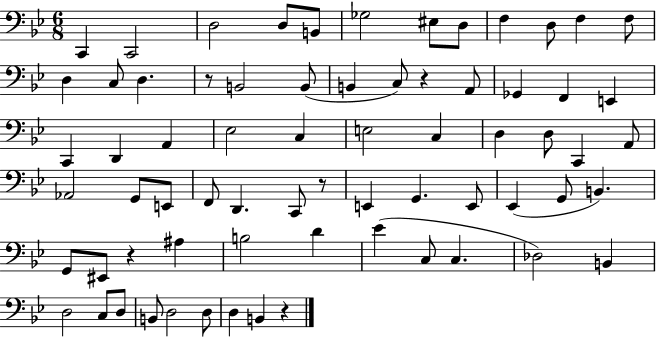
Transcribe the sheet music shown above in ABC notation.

X:1
T:
M:6/8
L:1/8
K:Bb clef=bass
C,,2 C,,4 | D,4 D, =B,, | _G,4 ^E, D, | F,2 D, F,2 F, |
D,2 C, D,3 | z =B,,4 (=B,, | =B,,2 C,) z2 A,, | _G,,2 F,,2 =E,,2 |
C,,2 D,,2 A,,2 | E,4 C,2 | =E,4 C,2 | D,2 D, C,,2 A,, |
_A,,4 G,, =E,, | F,, D,,3 C,, z | =E,,2 G,,3 =E,, | (E,,2 G,, =B,,3) |
G,, ^E,, z2 ^A,2 | =B,4 D2 | (E2 C, C,3 | _D,4) =B,,2 |
D,4 C, D, | =B,, D,4 D, | D,2 =B,,2 z2 |]